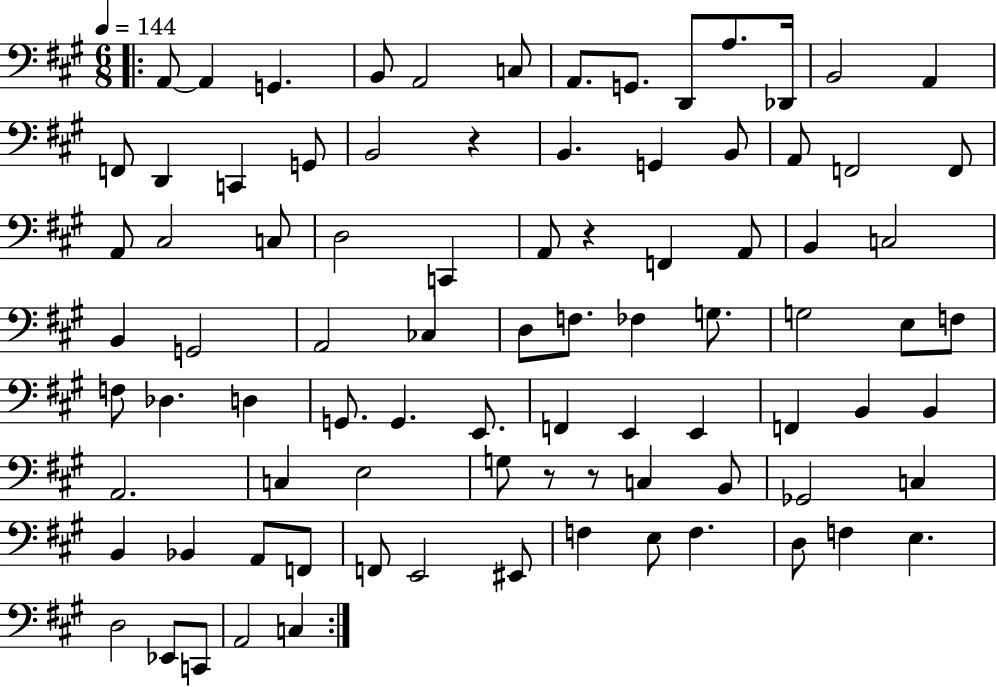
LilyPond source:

{
  \clef bass
  \numericTimeSignature
  \time 6/8
  \key a \major
  \tempo 4 = 144
  \repeat volta 2 { \bar ".|:" a,8~ a,4 g,4. | b,8 a,2 c8 | a,8. g,8. d,8 a8. des,16 | b,2 a,4 | \break f,8 d,4 c,4 g,8 | b,2 r4 | b,4. g,4 b,8 | a,8 f,2 f,8 | \break a,8 cis2 c8 | d2 c,4 | a,8 r4 f,4 a,8 | b,4 c2 | \break b,4 g,2 | a,2 ces4 | d8 f8. fes4 g8. | g2 e8 f8 | \break f8 des4. d4 | g,8. g,4. e,8. | f,4 e,4 e,4 | f,4 b,4 b,4 | \break a,2. | c4 e2 | g8 r8 r8 c4 b,8 | ges,2 c4 | \break b,4 bes,4 a,8 f,8 | f,8 e,2 eis,8 | f4 e8 f4. | d8 f4 e4. | \break d2 ees,8 c,8 | a,2 c4 | }
}